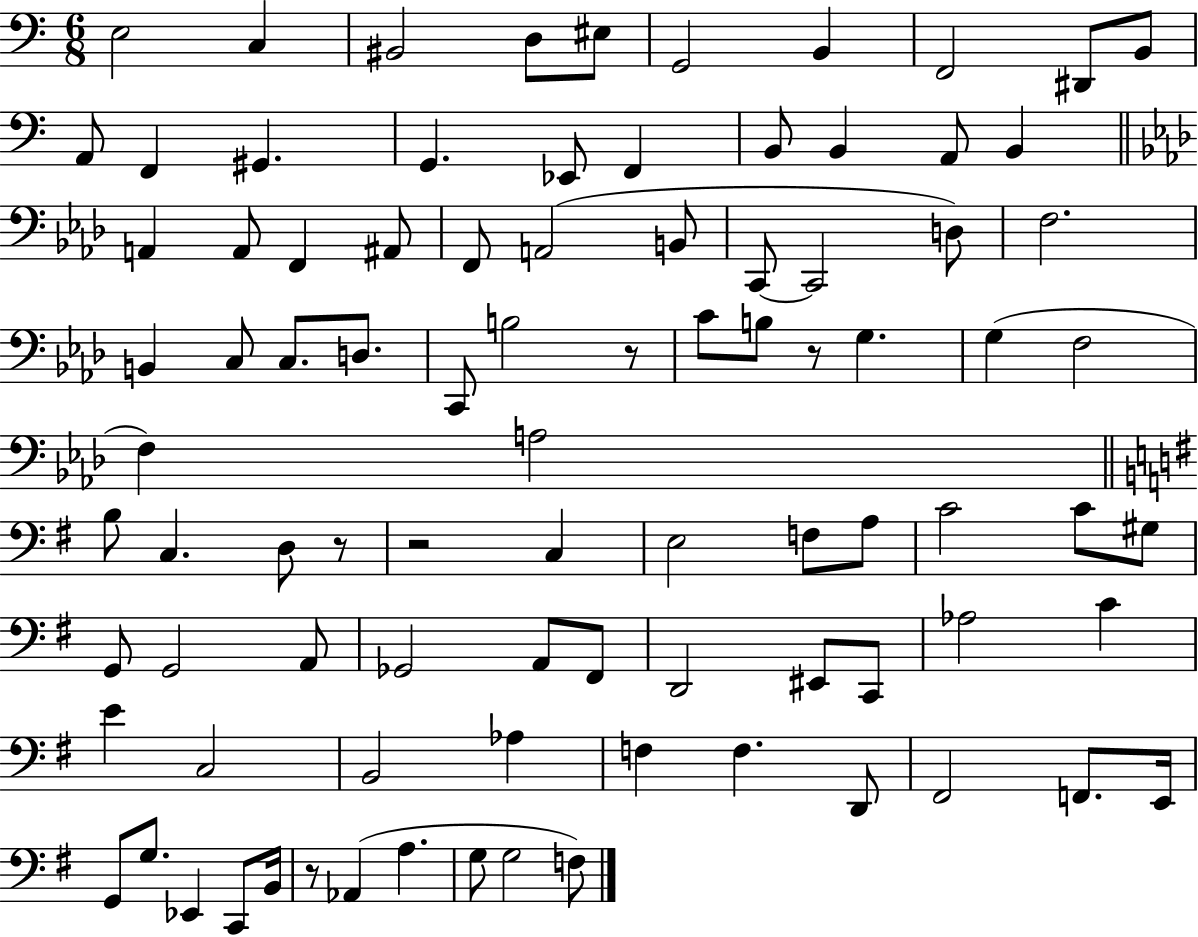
X:1
T:
M:6/8
L:1/8
K:C clef=bass
E,4 C,2 | ^B,,4 D, ^E, | G,,4 B,,2 | F,,4 ^D,, B,, |
A,, F,,2 ^G,,3 | G,,3 _E,, F,,2 | B,, B,,2 A,, B,,2 ||
K:Fm clef=bass
=A,,2 =A,, F,,2 ^A,, | F,, (=A,,4 =B,, | C,,- C,,4 =D,) | F,6 |
=B,,2 C, C,3/2 =D,3/2 | C,, =B,4 z | C =B, z G,3 | (G,2 F,4 |
F,2) =A,4 ||
K:G clef=bass
B, C,3 D, z | z4 C,2 | E,4 =F, A, | C4 C ^G, |
G,, G,,4 A,, | _G,,4 A,, F,, | D,,4 ^E,, C,, | _A,4 C2 |
E2 C,4 | B,,4 _A,2 | =F,2 =F,3 D,, | F,,4 =F,,3/2 E,,/2 |
G,, G,3/2 _E,,2 C,, B,,/2 | z (_A,,2 =A,3 | G, G,4 =F,) |]